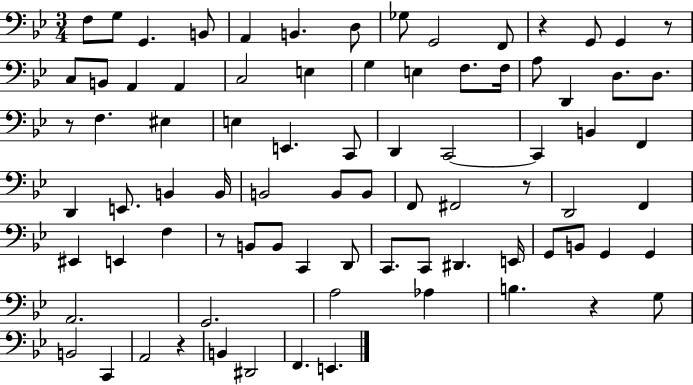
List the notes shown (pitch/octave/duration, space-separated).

F3/e G3/e G2/q. B2/e A2/q B2/q. D3/e Gb3/e G2/h F2/e R/q G2/e G2/q R/e C3/e B2/e A2/q A2/q C3/h E3/q G3/q E3/q F3/e. F3/s A3/e D2/q D3/e. D3/e. R/e F3/q. E#3/q E3/q E2/q. C2/e D2/q C2/h C2/q B2/q F2/q D2/q E2/e. B2/q B2/s B2/h B2/e B2/e F2/e F#2/h R/e D2/h F2/q E#2/q E2/q F3/q R/e B2/e B2/e C2/q D2/e C2/e. C2/e D#2/q. E2/s G2/e B2/e G2/q G2/q A2/h. G2/h. A3/h Ab3/q B3/q. R/q G3/e B2/h C2/q A2/h R/q B2/q D#2/h F2/q. E2/q.